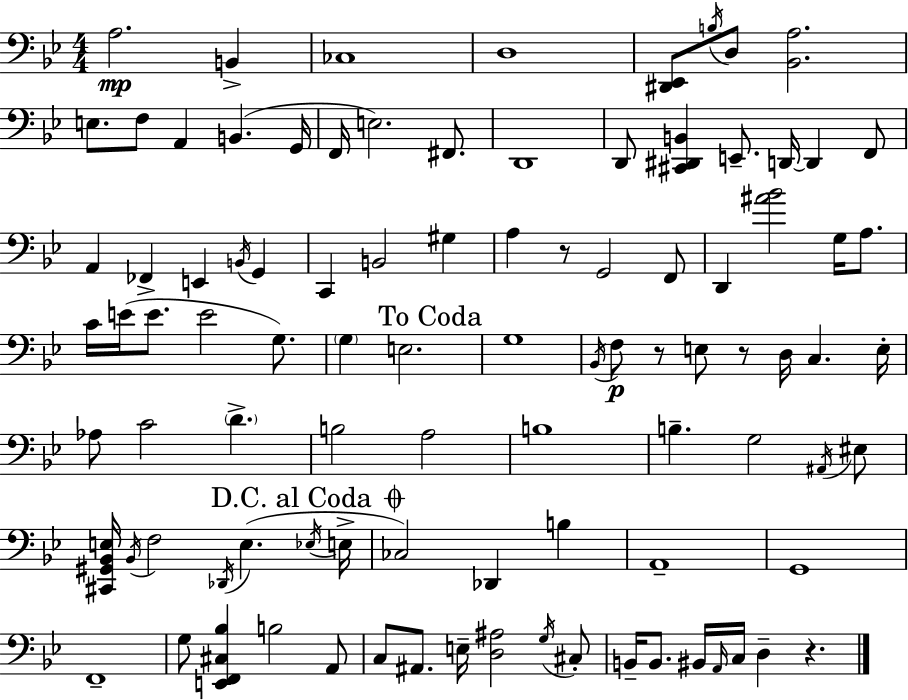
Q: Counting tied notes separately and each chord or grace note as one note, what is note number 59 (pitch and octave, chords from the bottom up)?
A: B3